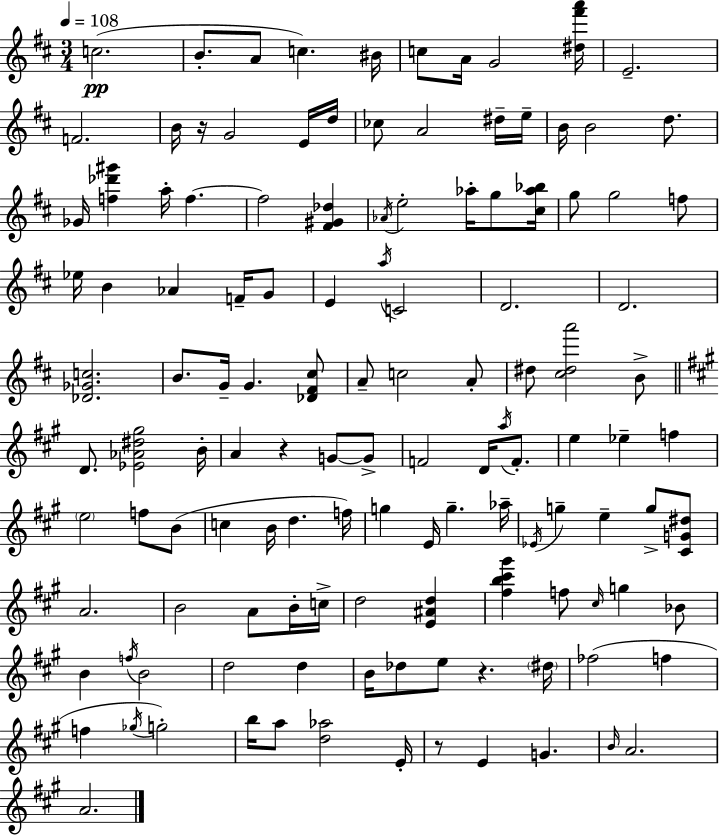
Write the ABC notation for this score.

X:1
T:
M:3/4
L:1/8
Q:1/4=108
K:D
(!pp!=c6 | .B3/2 A =c3) ^B/2 | =c A/2 G4 [^df'a']/2 | !tenuto!E6 |
=F6 | B/2 z/2 G4 E/2 d/2 | _c A4 !tenuto!^d/2 !tenuto!e/2 | B/2 B4 d3/2 |
_G/2 [=f_d'^g']2 .a/2 =f3- | =f4 [^F^G_d]2 | {/_A/2} .e4 ._a/2 g [c_a_b]/2 | g g4 =f |
_e/2 B2 _A2 !tenuto!=F/2 G | E2 {/a/2} =C4 | D6 | D6 |
[_D_G=c]6 | B3/2 !tenuto!G/2 G3 [_DFc] | !tenuto!A =c4 .A | ^d [c^da']4 !accent!B ||
K:A
D3/2 [_E_A^dg]4 .B/2 | A2 z2 =G- !accent!=G | =F4 D/2 {/a/2} .=F3/2 | e2 !tenuto!_e2 =f2 |
e4 =f (B | =c2 B/2 d3 =f/2) | =g2 E/2 !tenuto!=g3 !tenuto!_a/2 | {/_E/2} !tenuto!=g2 !tenuto!=e2 !accent!=g [C=G^d] |
A6 | B4 A .B/2 !accent!=c/2 | d4 [E^Ad]2 | [fbc'g']2 =f {c/2} =g2 _B |
B2 {/=f/2} B4 | d4 d2 | B/2 _d e z3 ^d/2 | (_f4 =f2 |
=f2 {/_g/2} .=g4) | b/2 a [d_a]4 .E/2 | z E2 =G3 | {B/2} A6 |
A6 |]